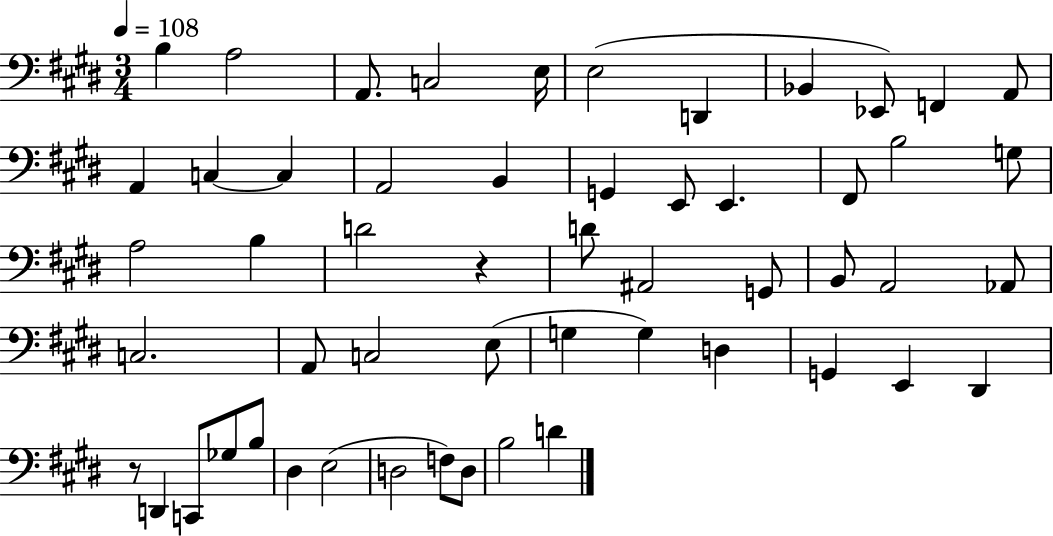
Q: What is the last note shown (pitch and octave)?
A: D4